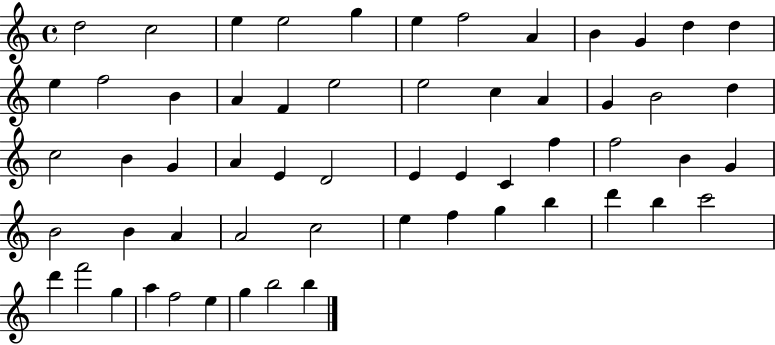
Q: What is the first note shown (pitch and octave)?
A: D5